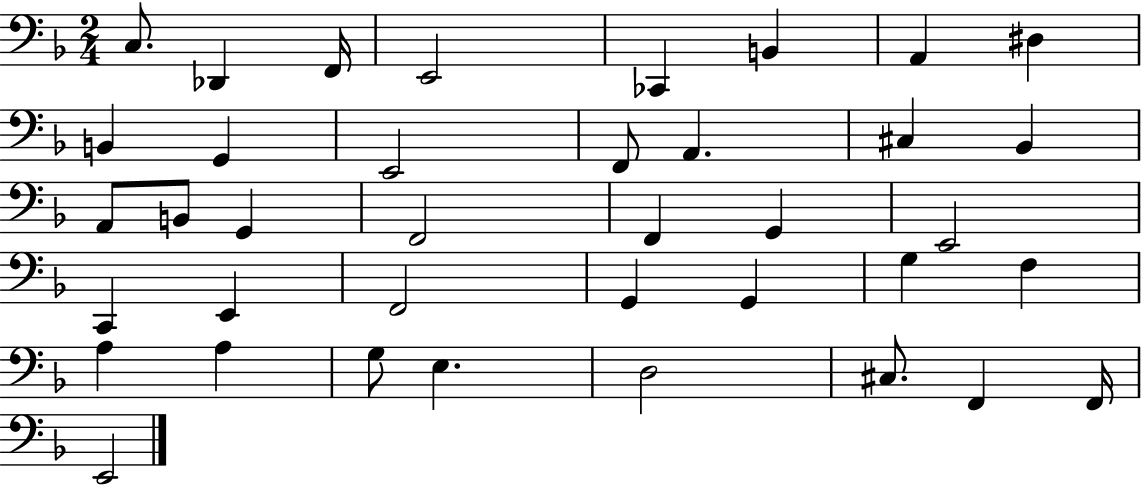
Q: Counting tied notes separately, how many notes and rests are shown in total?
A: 38